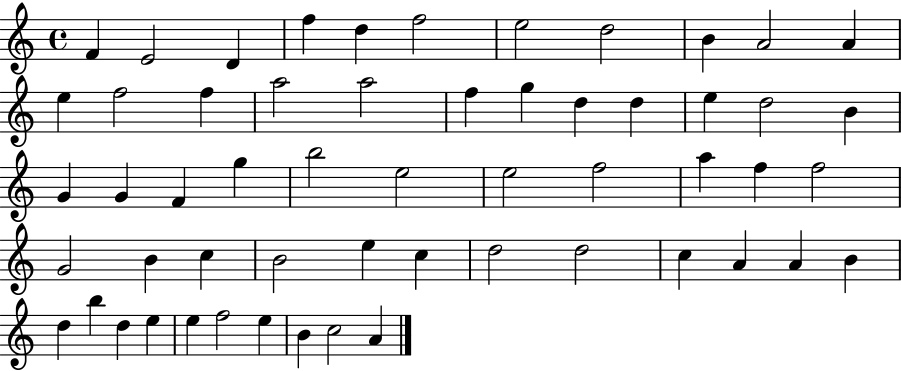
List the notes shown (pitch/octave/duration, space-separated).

F4/q E4/h D4/q F5/q D5/q F5/h E5/h D5/h B4/q A4/h A4/q E5/q F5/h F5/q A5/h A5/h F5/q G5/q D5/q D5/q E5/q D5/h B4/q G4/q G4/q F4/q G5/q B5/h E5/h E5/h F5/h A5/q F5/q F5/h G4/h B4/q C5/q B4/h E5/q C5/q D5/h D5/h C5/q A4/q A4/q B4/q D5/q B5/q D5/q E5/q E5/q F5/h E5/q B4/q C5/h A4/q